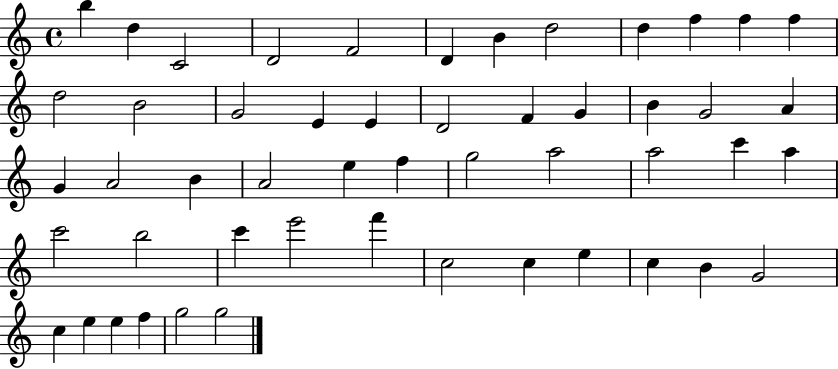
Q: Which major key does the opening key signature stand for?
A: C major